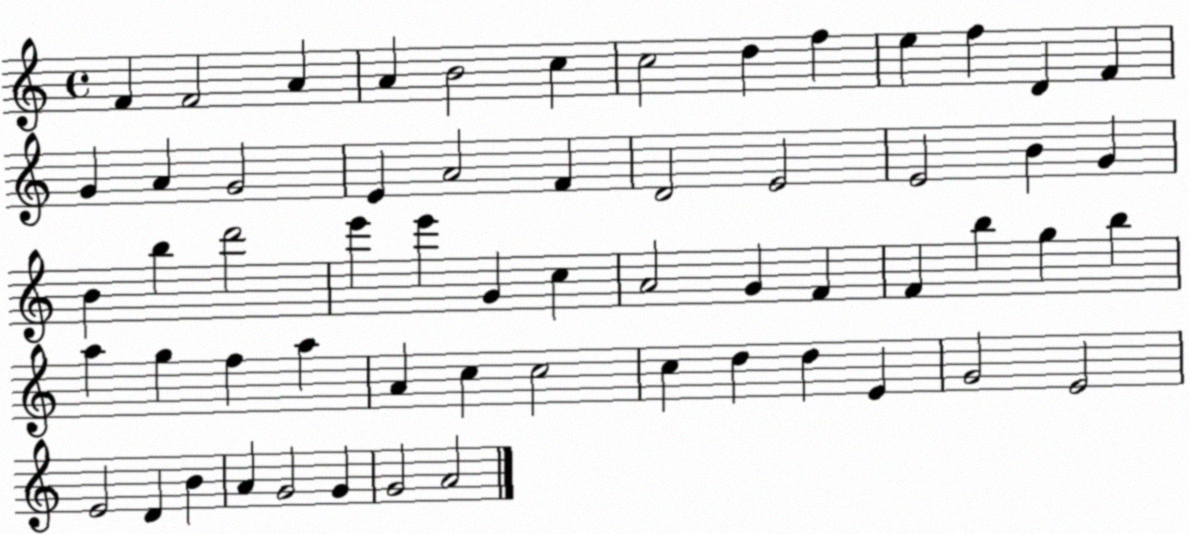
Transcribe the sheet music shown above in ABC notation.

X:1
T:
M:C
L:1/8
K:C
F2 F4 A2 | A2 B4 c2 | c4 d2 f2 | e2 f2 D2 F2 |
G2 A2 G4 | E2 A4 F2 | D4 E4 | E4 B2 G2 |
B2 b2 d'4 | e'2 e'2 G2 c2 | A4 G2 F2 | F2 b2 g2 b2 |
a2 g2 f2 a2 | A2 c2 c4 | c2 d2 d2 E2 | G4 E4 |
E4 D2 B2 | A2 G4 G2 | G4 A4 |]